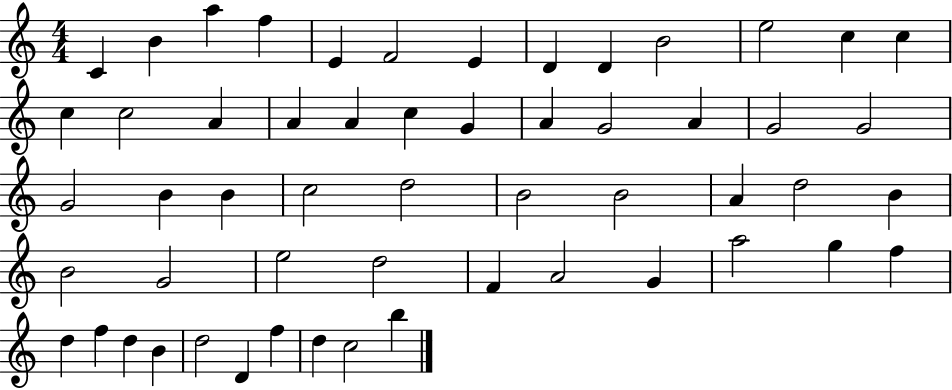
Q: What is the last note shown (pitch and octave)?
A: B5